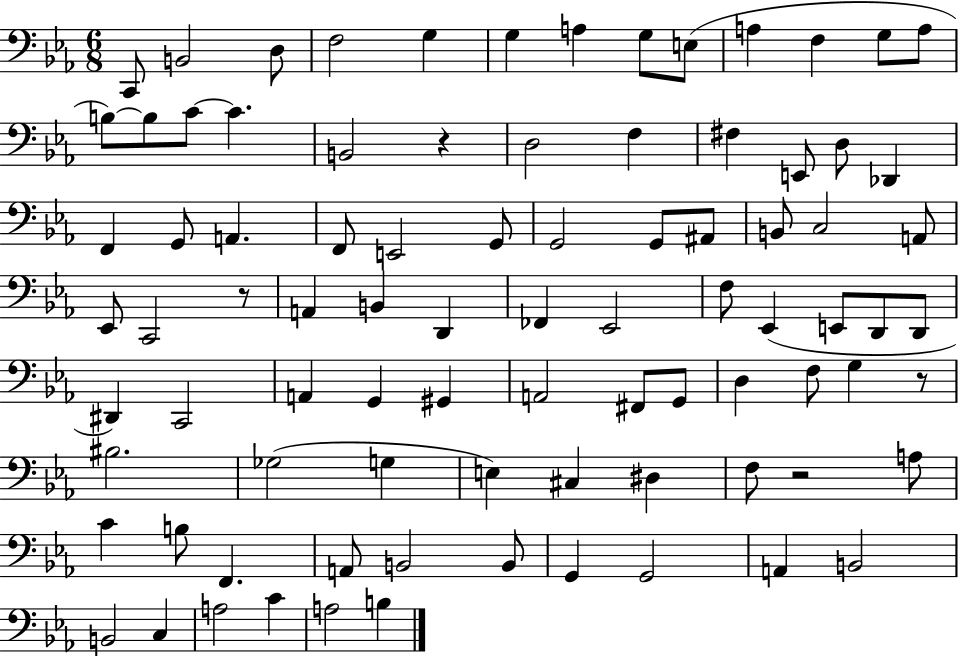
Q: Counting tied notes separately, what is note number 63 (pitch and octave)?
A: E3